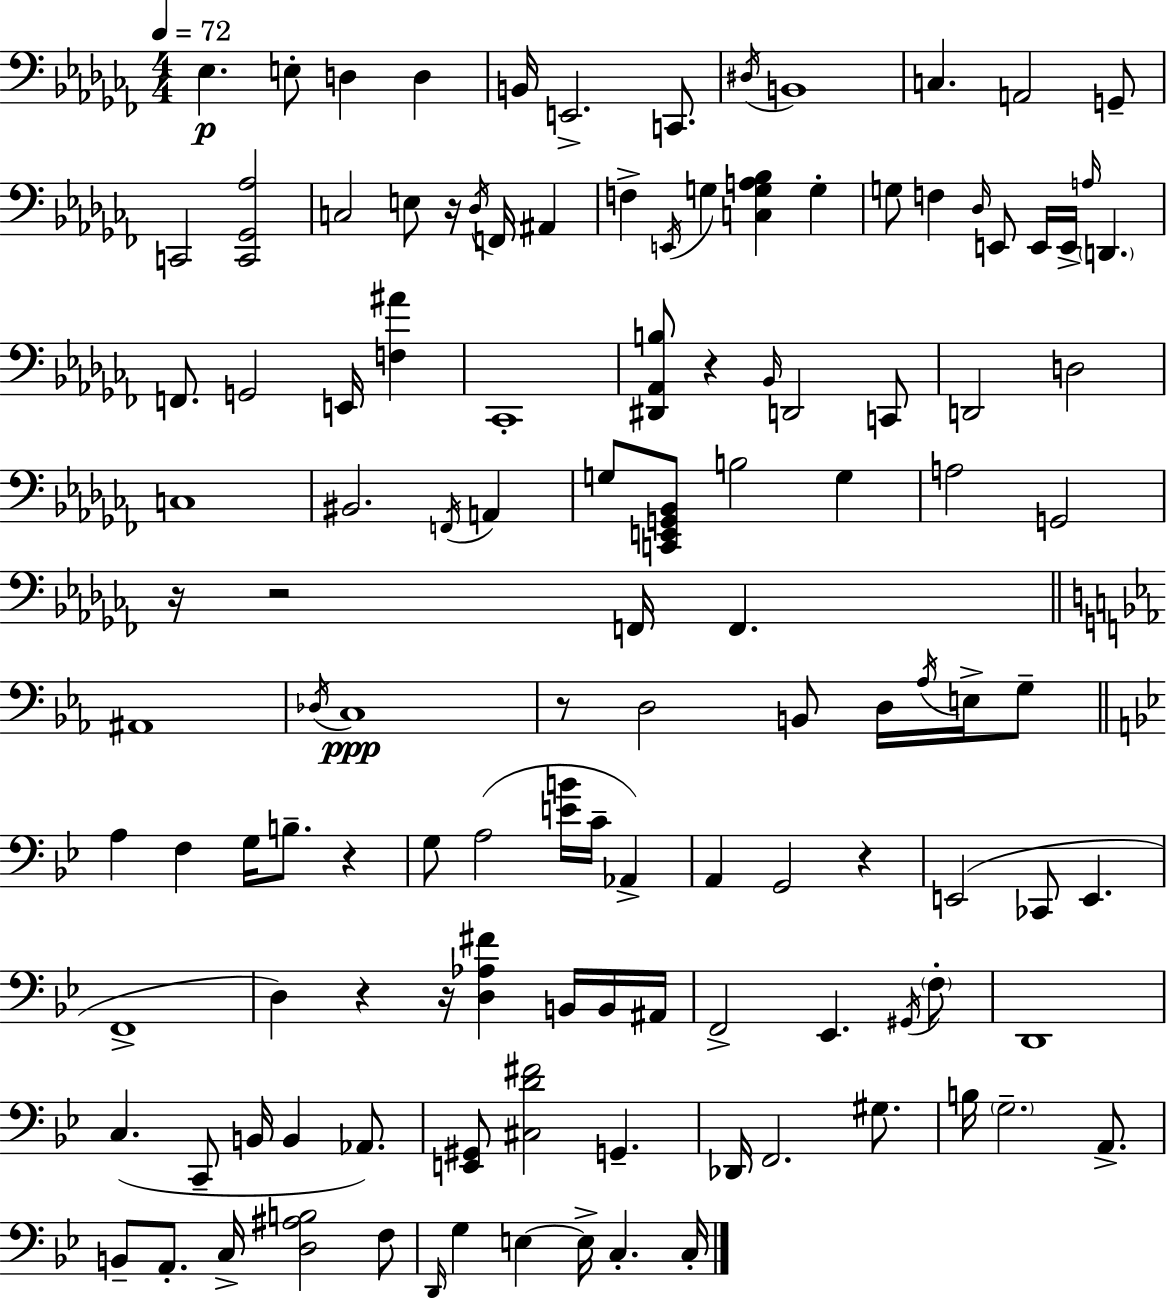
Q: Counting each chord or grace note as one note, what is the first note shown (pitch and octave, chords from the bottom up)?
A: Eb3